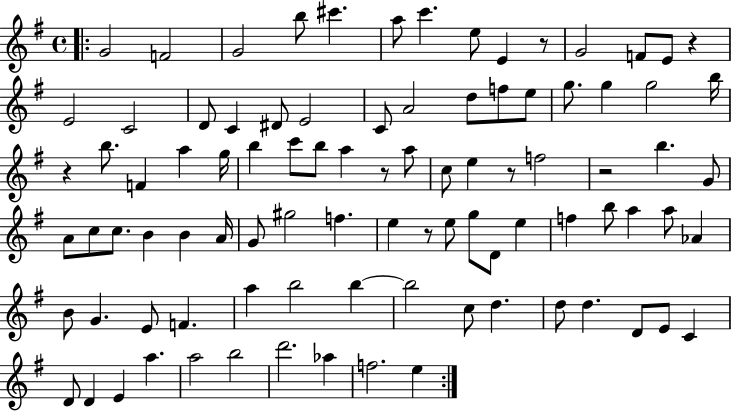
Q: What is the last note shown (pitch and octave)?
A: E5